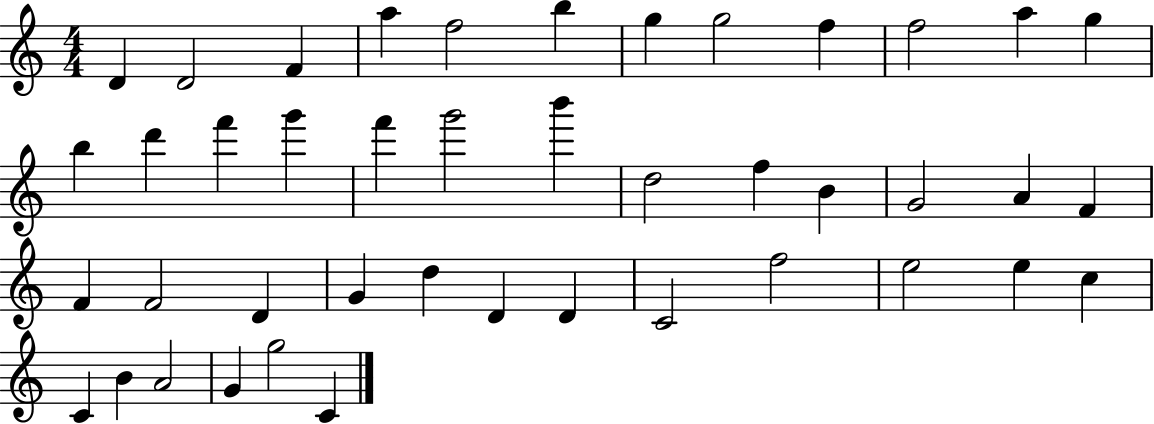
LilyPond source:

{
  \clef treble
  \numericTimeSignature
  \time 4/4
  \key c \major
  d'4 d'2 f'4 | a''4 f''2 b''4 | g''4 g''2 f''4 | f''2 a''4 g''4 | \break b''4 d'''4 f'''4 g'''4 | f'''4 g'''2 b'''4 | d''2 f''4 b'4 | g'2 a'4 f'4 | \break f'4 f'2 d'4 | g'4 d''4 d'4 d'4 | c'2 f''2 | e''2 e''4 c''4 | \break c'4 b'4 a'2 | g'4 g''2 c'4 | \bar "|."
}